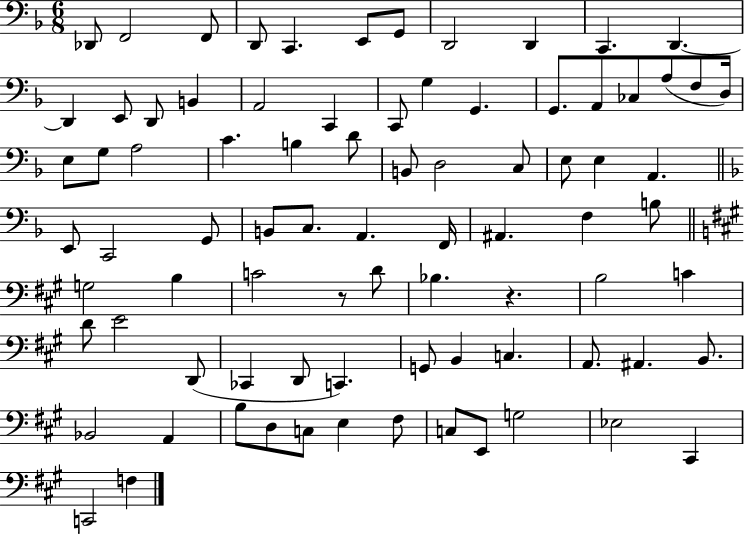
{
  \clef bass
  \numericTimeSignature
  \time 6/8
  \key f \major
  des,8 f,2 f,8 | d,8 c,4. e,8 g,8 | d,2 d,4 | c,4. d,4.~ | \break d,4 e,8 d,8 b,4 | a,2 c,4 | c,8 g4 g,4. | g,8. a,8 ces8 a8( f8 d16) | \break e8 g8 a2 | c'4. b4 d'8 | b,8 d2 c8 | e8 e4 a,4. | \break \bar "||" \break \key d \minor e,8 c,2 g,8 | b,8 c8. a,4. f,16 | ais,4. f4 b8 | \bar "||" \break \key a \major g2 b4 | c'2 r8 d'8 | bes4. r4. | b2 c'4 | \break d'8 e'2 d,8( | ces,4 d,8 c,4.) | g,8 b,4 c4. | a,8. ais,4. b,8. | \break bes,2 a,4 | b8 d8 c8 e4 fis8 | c8 e,8 g2 | ees2 cis,4 | \break c,2 f4 | \bar "|."
}